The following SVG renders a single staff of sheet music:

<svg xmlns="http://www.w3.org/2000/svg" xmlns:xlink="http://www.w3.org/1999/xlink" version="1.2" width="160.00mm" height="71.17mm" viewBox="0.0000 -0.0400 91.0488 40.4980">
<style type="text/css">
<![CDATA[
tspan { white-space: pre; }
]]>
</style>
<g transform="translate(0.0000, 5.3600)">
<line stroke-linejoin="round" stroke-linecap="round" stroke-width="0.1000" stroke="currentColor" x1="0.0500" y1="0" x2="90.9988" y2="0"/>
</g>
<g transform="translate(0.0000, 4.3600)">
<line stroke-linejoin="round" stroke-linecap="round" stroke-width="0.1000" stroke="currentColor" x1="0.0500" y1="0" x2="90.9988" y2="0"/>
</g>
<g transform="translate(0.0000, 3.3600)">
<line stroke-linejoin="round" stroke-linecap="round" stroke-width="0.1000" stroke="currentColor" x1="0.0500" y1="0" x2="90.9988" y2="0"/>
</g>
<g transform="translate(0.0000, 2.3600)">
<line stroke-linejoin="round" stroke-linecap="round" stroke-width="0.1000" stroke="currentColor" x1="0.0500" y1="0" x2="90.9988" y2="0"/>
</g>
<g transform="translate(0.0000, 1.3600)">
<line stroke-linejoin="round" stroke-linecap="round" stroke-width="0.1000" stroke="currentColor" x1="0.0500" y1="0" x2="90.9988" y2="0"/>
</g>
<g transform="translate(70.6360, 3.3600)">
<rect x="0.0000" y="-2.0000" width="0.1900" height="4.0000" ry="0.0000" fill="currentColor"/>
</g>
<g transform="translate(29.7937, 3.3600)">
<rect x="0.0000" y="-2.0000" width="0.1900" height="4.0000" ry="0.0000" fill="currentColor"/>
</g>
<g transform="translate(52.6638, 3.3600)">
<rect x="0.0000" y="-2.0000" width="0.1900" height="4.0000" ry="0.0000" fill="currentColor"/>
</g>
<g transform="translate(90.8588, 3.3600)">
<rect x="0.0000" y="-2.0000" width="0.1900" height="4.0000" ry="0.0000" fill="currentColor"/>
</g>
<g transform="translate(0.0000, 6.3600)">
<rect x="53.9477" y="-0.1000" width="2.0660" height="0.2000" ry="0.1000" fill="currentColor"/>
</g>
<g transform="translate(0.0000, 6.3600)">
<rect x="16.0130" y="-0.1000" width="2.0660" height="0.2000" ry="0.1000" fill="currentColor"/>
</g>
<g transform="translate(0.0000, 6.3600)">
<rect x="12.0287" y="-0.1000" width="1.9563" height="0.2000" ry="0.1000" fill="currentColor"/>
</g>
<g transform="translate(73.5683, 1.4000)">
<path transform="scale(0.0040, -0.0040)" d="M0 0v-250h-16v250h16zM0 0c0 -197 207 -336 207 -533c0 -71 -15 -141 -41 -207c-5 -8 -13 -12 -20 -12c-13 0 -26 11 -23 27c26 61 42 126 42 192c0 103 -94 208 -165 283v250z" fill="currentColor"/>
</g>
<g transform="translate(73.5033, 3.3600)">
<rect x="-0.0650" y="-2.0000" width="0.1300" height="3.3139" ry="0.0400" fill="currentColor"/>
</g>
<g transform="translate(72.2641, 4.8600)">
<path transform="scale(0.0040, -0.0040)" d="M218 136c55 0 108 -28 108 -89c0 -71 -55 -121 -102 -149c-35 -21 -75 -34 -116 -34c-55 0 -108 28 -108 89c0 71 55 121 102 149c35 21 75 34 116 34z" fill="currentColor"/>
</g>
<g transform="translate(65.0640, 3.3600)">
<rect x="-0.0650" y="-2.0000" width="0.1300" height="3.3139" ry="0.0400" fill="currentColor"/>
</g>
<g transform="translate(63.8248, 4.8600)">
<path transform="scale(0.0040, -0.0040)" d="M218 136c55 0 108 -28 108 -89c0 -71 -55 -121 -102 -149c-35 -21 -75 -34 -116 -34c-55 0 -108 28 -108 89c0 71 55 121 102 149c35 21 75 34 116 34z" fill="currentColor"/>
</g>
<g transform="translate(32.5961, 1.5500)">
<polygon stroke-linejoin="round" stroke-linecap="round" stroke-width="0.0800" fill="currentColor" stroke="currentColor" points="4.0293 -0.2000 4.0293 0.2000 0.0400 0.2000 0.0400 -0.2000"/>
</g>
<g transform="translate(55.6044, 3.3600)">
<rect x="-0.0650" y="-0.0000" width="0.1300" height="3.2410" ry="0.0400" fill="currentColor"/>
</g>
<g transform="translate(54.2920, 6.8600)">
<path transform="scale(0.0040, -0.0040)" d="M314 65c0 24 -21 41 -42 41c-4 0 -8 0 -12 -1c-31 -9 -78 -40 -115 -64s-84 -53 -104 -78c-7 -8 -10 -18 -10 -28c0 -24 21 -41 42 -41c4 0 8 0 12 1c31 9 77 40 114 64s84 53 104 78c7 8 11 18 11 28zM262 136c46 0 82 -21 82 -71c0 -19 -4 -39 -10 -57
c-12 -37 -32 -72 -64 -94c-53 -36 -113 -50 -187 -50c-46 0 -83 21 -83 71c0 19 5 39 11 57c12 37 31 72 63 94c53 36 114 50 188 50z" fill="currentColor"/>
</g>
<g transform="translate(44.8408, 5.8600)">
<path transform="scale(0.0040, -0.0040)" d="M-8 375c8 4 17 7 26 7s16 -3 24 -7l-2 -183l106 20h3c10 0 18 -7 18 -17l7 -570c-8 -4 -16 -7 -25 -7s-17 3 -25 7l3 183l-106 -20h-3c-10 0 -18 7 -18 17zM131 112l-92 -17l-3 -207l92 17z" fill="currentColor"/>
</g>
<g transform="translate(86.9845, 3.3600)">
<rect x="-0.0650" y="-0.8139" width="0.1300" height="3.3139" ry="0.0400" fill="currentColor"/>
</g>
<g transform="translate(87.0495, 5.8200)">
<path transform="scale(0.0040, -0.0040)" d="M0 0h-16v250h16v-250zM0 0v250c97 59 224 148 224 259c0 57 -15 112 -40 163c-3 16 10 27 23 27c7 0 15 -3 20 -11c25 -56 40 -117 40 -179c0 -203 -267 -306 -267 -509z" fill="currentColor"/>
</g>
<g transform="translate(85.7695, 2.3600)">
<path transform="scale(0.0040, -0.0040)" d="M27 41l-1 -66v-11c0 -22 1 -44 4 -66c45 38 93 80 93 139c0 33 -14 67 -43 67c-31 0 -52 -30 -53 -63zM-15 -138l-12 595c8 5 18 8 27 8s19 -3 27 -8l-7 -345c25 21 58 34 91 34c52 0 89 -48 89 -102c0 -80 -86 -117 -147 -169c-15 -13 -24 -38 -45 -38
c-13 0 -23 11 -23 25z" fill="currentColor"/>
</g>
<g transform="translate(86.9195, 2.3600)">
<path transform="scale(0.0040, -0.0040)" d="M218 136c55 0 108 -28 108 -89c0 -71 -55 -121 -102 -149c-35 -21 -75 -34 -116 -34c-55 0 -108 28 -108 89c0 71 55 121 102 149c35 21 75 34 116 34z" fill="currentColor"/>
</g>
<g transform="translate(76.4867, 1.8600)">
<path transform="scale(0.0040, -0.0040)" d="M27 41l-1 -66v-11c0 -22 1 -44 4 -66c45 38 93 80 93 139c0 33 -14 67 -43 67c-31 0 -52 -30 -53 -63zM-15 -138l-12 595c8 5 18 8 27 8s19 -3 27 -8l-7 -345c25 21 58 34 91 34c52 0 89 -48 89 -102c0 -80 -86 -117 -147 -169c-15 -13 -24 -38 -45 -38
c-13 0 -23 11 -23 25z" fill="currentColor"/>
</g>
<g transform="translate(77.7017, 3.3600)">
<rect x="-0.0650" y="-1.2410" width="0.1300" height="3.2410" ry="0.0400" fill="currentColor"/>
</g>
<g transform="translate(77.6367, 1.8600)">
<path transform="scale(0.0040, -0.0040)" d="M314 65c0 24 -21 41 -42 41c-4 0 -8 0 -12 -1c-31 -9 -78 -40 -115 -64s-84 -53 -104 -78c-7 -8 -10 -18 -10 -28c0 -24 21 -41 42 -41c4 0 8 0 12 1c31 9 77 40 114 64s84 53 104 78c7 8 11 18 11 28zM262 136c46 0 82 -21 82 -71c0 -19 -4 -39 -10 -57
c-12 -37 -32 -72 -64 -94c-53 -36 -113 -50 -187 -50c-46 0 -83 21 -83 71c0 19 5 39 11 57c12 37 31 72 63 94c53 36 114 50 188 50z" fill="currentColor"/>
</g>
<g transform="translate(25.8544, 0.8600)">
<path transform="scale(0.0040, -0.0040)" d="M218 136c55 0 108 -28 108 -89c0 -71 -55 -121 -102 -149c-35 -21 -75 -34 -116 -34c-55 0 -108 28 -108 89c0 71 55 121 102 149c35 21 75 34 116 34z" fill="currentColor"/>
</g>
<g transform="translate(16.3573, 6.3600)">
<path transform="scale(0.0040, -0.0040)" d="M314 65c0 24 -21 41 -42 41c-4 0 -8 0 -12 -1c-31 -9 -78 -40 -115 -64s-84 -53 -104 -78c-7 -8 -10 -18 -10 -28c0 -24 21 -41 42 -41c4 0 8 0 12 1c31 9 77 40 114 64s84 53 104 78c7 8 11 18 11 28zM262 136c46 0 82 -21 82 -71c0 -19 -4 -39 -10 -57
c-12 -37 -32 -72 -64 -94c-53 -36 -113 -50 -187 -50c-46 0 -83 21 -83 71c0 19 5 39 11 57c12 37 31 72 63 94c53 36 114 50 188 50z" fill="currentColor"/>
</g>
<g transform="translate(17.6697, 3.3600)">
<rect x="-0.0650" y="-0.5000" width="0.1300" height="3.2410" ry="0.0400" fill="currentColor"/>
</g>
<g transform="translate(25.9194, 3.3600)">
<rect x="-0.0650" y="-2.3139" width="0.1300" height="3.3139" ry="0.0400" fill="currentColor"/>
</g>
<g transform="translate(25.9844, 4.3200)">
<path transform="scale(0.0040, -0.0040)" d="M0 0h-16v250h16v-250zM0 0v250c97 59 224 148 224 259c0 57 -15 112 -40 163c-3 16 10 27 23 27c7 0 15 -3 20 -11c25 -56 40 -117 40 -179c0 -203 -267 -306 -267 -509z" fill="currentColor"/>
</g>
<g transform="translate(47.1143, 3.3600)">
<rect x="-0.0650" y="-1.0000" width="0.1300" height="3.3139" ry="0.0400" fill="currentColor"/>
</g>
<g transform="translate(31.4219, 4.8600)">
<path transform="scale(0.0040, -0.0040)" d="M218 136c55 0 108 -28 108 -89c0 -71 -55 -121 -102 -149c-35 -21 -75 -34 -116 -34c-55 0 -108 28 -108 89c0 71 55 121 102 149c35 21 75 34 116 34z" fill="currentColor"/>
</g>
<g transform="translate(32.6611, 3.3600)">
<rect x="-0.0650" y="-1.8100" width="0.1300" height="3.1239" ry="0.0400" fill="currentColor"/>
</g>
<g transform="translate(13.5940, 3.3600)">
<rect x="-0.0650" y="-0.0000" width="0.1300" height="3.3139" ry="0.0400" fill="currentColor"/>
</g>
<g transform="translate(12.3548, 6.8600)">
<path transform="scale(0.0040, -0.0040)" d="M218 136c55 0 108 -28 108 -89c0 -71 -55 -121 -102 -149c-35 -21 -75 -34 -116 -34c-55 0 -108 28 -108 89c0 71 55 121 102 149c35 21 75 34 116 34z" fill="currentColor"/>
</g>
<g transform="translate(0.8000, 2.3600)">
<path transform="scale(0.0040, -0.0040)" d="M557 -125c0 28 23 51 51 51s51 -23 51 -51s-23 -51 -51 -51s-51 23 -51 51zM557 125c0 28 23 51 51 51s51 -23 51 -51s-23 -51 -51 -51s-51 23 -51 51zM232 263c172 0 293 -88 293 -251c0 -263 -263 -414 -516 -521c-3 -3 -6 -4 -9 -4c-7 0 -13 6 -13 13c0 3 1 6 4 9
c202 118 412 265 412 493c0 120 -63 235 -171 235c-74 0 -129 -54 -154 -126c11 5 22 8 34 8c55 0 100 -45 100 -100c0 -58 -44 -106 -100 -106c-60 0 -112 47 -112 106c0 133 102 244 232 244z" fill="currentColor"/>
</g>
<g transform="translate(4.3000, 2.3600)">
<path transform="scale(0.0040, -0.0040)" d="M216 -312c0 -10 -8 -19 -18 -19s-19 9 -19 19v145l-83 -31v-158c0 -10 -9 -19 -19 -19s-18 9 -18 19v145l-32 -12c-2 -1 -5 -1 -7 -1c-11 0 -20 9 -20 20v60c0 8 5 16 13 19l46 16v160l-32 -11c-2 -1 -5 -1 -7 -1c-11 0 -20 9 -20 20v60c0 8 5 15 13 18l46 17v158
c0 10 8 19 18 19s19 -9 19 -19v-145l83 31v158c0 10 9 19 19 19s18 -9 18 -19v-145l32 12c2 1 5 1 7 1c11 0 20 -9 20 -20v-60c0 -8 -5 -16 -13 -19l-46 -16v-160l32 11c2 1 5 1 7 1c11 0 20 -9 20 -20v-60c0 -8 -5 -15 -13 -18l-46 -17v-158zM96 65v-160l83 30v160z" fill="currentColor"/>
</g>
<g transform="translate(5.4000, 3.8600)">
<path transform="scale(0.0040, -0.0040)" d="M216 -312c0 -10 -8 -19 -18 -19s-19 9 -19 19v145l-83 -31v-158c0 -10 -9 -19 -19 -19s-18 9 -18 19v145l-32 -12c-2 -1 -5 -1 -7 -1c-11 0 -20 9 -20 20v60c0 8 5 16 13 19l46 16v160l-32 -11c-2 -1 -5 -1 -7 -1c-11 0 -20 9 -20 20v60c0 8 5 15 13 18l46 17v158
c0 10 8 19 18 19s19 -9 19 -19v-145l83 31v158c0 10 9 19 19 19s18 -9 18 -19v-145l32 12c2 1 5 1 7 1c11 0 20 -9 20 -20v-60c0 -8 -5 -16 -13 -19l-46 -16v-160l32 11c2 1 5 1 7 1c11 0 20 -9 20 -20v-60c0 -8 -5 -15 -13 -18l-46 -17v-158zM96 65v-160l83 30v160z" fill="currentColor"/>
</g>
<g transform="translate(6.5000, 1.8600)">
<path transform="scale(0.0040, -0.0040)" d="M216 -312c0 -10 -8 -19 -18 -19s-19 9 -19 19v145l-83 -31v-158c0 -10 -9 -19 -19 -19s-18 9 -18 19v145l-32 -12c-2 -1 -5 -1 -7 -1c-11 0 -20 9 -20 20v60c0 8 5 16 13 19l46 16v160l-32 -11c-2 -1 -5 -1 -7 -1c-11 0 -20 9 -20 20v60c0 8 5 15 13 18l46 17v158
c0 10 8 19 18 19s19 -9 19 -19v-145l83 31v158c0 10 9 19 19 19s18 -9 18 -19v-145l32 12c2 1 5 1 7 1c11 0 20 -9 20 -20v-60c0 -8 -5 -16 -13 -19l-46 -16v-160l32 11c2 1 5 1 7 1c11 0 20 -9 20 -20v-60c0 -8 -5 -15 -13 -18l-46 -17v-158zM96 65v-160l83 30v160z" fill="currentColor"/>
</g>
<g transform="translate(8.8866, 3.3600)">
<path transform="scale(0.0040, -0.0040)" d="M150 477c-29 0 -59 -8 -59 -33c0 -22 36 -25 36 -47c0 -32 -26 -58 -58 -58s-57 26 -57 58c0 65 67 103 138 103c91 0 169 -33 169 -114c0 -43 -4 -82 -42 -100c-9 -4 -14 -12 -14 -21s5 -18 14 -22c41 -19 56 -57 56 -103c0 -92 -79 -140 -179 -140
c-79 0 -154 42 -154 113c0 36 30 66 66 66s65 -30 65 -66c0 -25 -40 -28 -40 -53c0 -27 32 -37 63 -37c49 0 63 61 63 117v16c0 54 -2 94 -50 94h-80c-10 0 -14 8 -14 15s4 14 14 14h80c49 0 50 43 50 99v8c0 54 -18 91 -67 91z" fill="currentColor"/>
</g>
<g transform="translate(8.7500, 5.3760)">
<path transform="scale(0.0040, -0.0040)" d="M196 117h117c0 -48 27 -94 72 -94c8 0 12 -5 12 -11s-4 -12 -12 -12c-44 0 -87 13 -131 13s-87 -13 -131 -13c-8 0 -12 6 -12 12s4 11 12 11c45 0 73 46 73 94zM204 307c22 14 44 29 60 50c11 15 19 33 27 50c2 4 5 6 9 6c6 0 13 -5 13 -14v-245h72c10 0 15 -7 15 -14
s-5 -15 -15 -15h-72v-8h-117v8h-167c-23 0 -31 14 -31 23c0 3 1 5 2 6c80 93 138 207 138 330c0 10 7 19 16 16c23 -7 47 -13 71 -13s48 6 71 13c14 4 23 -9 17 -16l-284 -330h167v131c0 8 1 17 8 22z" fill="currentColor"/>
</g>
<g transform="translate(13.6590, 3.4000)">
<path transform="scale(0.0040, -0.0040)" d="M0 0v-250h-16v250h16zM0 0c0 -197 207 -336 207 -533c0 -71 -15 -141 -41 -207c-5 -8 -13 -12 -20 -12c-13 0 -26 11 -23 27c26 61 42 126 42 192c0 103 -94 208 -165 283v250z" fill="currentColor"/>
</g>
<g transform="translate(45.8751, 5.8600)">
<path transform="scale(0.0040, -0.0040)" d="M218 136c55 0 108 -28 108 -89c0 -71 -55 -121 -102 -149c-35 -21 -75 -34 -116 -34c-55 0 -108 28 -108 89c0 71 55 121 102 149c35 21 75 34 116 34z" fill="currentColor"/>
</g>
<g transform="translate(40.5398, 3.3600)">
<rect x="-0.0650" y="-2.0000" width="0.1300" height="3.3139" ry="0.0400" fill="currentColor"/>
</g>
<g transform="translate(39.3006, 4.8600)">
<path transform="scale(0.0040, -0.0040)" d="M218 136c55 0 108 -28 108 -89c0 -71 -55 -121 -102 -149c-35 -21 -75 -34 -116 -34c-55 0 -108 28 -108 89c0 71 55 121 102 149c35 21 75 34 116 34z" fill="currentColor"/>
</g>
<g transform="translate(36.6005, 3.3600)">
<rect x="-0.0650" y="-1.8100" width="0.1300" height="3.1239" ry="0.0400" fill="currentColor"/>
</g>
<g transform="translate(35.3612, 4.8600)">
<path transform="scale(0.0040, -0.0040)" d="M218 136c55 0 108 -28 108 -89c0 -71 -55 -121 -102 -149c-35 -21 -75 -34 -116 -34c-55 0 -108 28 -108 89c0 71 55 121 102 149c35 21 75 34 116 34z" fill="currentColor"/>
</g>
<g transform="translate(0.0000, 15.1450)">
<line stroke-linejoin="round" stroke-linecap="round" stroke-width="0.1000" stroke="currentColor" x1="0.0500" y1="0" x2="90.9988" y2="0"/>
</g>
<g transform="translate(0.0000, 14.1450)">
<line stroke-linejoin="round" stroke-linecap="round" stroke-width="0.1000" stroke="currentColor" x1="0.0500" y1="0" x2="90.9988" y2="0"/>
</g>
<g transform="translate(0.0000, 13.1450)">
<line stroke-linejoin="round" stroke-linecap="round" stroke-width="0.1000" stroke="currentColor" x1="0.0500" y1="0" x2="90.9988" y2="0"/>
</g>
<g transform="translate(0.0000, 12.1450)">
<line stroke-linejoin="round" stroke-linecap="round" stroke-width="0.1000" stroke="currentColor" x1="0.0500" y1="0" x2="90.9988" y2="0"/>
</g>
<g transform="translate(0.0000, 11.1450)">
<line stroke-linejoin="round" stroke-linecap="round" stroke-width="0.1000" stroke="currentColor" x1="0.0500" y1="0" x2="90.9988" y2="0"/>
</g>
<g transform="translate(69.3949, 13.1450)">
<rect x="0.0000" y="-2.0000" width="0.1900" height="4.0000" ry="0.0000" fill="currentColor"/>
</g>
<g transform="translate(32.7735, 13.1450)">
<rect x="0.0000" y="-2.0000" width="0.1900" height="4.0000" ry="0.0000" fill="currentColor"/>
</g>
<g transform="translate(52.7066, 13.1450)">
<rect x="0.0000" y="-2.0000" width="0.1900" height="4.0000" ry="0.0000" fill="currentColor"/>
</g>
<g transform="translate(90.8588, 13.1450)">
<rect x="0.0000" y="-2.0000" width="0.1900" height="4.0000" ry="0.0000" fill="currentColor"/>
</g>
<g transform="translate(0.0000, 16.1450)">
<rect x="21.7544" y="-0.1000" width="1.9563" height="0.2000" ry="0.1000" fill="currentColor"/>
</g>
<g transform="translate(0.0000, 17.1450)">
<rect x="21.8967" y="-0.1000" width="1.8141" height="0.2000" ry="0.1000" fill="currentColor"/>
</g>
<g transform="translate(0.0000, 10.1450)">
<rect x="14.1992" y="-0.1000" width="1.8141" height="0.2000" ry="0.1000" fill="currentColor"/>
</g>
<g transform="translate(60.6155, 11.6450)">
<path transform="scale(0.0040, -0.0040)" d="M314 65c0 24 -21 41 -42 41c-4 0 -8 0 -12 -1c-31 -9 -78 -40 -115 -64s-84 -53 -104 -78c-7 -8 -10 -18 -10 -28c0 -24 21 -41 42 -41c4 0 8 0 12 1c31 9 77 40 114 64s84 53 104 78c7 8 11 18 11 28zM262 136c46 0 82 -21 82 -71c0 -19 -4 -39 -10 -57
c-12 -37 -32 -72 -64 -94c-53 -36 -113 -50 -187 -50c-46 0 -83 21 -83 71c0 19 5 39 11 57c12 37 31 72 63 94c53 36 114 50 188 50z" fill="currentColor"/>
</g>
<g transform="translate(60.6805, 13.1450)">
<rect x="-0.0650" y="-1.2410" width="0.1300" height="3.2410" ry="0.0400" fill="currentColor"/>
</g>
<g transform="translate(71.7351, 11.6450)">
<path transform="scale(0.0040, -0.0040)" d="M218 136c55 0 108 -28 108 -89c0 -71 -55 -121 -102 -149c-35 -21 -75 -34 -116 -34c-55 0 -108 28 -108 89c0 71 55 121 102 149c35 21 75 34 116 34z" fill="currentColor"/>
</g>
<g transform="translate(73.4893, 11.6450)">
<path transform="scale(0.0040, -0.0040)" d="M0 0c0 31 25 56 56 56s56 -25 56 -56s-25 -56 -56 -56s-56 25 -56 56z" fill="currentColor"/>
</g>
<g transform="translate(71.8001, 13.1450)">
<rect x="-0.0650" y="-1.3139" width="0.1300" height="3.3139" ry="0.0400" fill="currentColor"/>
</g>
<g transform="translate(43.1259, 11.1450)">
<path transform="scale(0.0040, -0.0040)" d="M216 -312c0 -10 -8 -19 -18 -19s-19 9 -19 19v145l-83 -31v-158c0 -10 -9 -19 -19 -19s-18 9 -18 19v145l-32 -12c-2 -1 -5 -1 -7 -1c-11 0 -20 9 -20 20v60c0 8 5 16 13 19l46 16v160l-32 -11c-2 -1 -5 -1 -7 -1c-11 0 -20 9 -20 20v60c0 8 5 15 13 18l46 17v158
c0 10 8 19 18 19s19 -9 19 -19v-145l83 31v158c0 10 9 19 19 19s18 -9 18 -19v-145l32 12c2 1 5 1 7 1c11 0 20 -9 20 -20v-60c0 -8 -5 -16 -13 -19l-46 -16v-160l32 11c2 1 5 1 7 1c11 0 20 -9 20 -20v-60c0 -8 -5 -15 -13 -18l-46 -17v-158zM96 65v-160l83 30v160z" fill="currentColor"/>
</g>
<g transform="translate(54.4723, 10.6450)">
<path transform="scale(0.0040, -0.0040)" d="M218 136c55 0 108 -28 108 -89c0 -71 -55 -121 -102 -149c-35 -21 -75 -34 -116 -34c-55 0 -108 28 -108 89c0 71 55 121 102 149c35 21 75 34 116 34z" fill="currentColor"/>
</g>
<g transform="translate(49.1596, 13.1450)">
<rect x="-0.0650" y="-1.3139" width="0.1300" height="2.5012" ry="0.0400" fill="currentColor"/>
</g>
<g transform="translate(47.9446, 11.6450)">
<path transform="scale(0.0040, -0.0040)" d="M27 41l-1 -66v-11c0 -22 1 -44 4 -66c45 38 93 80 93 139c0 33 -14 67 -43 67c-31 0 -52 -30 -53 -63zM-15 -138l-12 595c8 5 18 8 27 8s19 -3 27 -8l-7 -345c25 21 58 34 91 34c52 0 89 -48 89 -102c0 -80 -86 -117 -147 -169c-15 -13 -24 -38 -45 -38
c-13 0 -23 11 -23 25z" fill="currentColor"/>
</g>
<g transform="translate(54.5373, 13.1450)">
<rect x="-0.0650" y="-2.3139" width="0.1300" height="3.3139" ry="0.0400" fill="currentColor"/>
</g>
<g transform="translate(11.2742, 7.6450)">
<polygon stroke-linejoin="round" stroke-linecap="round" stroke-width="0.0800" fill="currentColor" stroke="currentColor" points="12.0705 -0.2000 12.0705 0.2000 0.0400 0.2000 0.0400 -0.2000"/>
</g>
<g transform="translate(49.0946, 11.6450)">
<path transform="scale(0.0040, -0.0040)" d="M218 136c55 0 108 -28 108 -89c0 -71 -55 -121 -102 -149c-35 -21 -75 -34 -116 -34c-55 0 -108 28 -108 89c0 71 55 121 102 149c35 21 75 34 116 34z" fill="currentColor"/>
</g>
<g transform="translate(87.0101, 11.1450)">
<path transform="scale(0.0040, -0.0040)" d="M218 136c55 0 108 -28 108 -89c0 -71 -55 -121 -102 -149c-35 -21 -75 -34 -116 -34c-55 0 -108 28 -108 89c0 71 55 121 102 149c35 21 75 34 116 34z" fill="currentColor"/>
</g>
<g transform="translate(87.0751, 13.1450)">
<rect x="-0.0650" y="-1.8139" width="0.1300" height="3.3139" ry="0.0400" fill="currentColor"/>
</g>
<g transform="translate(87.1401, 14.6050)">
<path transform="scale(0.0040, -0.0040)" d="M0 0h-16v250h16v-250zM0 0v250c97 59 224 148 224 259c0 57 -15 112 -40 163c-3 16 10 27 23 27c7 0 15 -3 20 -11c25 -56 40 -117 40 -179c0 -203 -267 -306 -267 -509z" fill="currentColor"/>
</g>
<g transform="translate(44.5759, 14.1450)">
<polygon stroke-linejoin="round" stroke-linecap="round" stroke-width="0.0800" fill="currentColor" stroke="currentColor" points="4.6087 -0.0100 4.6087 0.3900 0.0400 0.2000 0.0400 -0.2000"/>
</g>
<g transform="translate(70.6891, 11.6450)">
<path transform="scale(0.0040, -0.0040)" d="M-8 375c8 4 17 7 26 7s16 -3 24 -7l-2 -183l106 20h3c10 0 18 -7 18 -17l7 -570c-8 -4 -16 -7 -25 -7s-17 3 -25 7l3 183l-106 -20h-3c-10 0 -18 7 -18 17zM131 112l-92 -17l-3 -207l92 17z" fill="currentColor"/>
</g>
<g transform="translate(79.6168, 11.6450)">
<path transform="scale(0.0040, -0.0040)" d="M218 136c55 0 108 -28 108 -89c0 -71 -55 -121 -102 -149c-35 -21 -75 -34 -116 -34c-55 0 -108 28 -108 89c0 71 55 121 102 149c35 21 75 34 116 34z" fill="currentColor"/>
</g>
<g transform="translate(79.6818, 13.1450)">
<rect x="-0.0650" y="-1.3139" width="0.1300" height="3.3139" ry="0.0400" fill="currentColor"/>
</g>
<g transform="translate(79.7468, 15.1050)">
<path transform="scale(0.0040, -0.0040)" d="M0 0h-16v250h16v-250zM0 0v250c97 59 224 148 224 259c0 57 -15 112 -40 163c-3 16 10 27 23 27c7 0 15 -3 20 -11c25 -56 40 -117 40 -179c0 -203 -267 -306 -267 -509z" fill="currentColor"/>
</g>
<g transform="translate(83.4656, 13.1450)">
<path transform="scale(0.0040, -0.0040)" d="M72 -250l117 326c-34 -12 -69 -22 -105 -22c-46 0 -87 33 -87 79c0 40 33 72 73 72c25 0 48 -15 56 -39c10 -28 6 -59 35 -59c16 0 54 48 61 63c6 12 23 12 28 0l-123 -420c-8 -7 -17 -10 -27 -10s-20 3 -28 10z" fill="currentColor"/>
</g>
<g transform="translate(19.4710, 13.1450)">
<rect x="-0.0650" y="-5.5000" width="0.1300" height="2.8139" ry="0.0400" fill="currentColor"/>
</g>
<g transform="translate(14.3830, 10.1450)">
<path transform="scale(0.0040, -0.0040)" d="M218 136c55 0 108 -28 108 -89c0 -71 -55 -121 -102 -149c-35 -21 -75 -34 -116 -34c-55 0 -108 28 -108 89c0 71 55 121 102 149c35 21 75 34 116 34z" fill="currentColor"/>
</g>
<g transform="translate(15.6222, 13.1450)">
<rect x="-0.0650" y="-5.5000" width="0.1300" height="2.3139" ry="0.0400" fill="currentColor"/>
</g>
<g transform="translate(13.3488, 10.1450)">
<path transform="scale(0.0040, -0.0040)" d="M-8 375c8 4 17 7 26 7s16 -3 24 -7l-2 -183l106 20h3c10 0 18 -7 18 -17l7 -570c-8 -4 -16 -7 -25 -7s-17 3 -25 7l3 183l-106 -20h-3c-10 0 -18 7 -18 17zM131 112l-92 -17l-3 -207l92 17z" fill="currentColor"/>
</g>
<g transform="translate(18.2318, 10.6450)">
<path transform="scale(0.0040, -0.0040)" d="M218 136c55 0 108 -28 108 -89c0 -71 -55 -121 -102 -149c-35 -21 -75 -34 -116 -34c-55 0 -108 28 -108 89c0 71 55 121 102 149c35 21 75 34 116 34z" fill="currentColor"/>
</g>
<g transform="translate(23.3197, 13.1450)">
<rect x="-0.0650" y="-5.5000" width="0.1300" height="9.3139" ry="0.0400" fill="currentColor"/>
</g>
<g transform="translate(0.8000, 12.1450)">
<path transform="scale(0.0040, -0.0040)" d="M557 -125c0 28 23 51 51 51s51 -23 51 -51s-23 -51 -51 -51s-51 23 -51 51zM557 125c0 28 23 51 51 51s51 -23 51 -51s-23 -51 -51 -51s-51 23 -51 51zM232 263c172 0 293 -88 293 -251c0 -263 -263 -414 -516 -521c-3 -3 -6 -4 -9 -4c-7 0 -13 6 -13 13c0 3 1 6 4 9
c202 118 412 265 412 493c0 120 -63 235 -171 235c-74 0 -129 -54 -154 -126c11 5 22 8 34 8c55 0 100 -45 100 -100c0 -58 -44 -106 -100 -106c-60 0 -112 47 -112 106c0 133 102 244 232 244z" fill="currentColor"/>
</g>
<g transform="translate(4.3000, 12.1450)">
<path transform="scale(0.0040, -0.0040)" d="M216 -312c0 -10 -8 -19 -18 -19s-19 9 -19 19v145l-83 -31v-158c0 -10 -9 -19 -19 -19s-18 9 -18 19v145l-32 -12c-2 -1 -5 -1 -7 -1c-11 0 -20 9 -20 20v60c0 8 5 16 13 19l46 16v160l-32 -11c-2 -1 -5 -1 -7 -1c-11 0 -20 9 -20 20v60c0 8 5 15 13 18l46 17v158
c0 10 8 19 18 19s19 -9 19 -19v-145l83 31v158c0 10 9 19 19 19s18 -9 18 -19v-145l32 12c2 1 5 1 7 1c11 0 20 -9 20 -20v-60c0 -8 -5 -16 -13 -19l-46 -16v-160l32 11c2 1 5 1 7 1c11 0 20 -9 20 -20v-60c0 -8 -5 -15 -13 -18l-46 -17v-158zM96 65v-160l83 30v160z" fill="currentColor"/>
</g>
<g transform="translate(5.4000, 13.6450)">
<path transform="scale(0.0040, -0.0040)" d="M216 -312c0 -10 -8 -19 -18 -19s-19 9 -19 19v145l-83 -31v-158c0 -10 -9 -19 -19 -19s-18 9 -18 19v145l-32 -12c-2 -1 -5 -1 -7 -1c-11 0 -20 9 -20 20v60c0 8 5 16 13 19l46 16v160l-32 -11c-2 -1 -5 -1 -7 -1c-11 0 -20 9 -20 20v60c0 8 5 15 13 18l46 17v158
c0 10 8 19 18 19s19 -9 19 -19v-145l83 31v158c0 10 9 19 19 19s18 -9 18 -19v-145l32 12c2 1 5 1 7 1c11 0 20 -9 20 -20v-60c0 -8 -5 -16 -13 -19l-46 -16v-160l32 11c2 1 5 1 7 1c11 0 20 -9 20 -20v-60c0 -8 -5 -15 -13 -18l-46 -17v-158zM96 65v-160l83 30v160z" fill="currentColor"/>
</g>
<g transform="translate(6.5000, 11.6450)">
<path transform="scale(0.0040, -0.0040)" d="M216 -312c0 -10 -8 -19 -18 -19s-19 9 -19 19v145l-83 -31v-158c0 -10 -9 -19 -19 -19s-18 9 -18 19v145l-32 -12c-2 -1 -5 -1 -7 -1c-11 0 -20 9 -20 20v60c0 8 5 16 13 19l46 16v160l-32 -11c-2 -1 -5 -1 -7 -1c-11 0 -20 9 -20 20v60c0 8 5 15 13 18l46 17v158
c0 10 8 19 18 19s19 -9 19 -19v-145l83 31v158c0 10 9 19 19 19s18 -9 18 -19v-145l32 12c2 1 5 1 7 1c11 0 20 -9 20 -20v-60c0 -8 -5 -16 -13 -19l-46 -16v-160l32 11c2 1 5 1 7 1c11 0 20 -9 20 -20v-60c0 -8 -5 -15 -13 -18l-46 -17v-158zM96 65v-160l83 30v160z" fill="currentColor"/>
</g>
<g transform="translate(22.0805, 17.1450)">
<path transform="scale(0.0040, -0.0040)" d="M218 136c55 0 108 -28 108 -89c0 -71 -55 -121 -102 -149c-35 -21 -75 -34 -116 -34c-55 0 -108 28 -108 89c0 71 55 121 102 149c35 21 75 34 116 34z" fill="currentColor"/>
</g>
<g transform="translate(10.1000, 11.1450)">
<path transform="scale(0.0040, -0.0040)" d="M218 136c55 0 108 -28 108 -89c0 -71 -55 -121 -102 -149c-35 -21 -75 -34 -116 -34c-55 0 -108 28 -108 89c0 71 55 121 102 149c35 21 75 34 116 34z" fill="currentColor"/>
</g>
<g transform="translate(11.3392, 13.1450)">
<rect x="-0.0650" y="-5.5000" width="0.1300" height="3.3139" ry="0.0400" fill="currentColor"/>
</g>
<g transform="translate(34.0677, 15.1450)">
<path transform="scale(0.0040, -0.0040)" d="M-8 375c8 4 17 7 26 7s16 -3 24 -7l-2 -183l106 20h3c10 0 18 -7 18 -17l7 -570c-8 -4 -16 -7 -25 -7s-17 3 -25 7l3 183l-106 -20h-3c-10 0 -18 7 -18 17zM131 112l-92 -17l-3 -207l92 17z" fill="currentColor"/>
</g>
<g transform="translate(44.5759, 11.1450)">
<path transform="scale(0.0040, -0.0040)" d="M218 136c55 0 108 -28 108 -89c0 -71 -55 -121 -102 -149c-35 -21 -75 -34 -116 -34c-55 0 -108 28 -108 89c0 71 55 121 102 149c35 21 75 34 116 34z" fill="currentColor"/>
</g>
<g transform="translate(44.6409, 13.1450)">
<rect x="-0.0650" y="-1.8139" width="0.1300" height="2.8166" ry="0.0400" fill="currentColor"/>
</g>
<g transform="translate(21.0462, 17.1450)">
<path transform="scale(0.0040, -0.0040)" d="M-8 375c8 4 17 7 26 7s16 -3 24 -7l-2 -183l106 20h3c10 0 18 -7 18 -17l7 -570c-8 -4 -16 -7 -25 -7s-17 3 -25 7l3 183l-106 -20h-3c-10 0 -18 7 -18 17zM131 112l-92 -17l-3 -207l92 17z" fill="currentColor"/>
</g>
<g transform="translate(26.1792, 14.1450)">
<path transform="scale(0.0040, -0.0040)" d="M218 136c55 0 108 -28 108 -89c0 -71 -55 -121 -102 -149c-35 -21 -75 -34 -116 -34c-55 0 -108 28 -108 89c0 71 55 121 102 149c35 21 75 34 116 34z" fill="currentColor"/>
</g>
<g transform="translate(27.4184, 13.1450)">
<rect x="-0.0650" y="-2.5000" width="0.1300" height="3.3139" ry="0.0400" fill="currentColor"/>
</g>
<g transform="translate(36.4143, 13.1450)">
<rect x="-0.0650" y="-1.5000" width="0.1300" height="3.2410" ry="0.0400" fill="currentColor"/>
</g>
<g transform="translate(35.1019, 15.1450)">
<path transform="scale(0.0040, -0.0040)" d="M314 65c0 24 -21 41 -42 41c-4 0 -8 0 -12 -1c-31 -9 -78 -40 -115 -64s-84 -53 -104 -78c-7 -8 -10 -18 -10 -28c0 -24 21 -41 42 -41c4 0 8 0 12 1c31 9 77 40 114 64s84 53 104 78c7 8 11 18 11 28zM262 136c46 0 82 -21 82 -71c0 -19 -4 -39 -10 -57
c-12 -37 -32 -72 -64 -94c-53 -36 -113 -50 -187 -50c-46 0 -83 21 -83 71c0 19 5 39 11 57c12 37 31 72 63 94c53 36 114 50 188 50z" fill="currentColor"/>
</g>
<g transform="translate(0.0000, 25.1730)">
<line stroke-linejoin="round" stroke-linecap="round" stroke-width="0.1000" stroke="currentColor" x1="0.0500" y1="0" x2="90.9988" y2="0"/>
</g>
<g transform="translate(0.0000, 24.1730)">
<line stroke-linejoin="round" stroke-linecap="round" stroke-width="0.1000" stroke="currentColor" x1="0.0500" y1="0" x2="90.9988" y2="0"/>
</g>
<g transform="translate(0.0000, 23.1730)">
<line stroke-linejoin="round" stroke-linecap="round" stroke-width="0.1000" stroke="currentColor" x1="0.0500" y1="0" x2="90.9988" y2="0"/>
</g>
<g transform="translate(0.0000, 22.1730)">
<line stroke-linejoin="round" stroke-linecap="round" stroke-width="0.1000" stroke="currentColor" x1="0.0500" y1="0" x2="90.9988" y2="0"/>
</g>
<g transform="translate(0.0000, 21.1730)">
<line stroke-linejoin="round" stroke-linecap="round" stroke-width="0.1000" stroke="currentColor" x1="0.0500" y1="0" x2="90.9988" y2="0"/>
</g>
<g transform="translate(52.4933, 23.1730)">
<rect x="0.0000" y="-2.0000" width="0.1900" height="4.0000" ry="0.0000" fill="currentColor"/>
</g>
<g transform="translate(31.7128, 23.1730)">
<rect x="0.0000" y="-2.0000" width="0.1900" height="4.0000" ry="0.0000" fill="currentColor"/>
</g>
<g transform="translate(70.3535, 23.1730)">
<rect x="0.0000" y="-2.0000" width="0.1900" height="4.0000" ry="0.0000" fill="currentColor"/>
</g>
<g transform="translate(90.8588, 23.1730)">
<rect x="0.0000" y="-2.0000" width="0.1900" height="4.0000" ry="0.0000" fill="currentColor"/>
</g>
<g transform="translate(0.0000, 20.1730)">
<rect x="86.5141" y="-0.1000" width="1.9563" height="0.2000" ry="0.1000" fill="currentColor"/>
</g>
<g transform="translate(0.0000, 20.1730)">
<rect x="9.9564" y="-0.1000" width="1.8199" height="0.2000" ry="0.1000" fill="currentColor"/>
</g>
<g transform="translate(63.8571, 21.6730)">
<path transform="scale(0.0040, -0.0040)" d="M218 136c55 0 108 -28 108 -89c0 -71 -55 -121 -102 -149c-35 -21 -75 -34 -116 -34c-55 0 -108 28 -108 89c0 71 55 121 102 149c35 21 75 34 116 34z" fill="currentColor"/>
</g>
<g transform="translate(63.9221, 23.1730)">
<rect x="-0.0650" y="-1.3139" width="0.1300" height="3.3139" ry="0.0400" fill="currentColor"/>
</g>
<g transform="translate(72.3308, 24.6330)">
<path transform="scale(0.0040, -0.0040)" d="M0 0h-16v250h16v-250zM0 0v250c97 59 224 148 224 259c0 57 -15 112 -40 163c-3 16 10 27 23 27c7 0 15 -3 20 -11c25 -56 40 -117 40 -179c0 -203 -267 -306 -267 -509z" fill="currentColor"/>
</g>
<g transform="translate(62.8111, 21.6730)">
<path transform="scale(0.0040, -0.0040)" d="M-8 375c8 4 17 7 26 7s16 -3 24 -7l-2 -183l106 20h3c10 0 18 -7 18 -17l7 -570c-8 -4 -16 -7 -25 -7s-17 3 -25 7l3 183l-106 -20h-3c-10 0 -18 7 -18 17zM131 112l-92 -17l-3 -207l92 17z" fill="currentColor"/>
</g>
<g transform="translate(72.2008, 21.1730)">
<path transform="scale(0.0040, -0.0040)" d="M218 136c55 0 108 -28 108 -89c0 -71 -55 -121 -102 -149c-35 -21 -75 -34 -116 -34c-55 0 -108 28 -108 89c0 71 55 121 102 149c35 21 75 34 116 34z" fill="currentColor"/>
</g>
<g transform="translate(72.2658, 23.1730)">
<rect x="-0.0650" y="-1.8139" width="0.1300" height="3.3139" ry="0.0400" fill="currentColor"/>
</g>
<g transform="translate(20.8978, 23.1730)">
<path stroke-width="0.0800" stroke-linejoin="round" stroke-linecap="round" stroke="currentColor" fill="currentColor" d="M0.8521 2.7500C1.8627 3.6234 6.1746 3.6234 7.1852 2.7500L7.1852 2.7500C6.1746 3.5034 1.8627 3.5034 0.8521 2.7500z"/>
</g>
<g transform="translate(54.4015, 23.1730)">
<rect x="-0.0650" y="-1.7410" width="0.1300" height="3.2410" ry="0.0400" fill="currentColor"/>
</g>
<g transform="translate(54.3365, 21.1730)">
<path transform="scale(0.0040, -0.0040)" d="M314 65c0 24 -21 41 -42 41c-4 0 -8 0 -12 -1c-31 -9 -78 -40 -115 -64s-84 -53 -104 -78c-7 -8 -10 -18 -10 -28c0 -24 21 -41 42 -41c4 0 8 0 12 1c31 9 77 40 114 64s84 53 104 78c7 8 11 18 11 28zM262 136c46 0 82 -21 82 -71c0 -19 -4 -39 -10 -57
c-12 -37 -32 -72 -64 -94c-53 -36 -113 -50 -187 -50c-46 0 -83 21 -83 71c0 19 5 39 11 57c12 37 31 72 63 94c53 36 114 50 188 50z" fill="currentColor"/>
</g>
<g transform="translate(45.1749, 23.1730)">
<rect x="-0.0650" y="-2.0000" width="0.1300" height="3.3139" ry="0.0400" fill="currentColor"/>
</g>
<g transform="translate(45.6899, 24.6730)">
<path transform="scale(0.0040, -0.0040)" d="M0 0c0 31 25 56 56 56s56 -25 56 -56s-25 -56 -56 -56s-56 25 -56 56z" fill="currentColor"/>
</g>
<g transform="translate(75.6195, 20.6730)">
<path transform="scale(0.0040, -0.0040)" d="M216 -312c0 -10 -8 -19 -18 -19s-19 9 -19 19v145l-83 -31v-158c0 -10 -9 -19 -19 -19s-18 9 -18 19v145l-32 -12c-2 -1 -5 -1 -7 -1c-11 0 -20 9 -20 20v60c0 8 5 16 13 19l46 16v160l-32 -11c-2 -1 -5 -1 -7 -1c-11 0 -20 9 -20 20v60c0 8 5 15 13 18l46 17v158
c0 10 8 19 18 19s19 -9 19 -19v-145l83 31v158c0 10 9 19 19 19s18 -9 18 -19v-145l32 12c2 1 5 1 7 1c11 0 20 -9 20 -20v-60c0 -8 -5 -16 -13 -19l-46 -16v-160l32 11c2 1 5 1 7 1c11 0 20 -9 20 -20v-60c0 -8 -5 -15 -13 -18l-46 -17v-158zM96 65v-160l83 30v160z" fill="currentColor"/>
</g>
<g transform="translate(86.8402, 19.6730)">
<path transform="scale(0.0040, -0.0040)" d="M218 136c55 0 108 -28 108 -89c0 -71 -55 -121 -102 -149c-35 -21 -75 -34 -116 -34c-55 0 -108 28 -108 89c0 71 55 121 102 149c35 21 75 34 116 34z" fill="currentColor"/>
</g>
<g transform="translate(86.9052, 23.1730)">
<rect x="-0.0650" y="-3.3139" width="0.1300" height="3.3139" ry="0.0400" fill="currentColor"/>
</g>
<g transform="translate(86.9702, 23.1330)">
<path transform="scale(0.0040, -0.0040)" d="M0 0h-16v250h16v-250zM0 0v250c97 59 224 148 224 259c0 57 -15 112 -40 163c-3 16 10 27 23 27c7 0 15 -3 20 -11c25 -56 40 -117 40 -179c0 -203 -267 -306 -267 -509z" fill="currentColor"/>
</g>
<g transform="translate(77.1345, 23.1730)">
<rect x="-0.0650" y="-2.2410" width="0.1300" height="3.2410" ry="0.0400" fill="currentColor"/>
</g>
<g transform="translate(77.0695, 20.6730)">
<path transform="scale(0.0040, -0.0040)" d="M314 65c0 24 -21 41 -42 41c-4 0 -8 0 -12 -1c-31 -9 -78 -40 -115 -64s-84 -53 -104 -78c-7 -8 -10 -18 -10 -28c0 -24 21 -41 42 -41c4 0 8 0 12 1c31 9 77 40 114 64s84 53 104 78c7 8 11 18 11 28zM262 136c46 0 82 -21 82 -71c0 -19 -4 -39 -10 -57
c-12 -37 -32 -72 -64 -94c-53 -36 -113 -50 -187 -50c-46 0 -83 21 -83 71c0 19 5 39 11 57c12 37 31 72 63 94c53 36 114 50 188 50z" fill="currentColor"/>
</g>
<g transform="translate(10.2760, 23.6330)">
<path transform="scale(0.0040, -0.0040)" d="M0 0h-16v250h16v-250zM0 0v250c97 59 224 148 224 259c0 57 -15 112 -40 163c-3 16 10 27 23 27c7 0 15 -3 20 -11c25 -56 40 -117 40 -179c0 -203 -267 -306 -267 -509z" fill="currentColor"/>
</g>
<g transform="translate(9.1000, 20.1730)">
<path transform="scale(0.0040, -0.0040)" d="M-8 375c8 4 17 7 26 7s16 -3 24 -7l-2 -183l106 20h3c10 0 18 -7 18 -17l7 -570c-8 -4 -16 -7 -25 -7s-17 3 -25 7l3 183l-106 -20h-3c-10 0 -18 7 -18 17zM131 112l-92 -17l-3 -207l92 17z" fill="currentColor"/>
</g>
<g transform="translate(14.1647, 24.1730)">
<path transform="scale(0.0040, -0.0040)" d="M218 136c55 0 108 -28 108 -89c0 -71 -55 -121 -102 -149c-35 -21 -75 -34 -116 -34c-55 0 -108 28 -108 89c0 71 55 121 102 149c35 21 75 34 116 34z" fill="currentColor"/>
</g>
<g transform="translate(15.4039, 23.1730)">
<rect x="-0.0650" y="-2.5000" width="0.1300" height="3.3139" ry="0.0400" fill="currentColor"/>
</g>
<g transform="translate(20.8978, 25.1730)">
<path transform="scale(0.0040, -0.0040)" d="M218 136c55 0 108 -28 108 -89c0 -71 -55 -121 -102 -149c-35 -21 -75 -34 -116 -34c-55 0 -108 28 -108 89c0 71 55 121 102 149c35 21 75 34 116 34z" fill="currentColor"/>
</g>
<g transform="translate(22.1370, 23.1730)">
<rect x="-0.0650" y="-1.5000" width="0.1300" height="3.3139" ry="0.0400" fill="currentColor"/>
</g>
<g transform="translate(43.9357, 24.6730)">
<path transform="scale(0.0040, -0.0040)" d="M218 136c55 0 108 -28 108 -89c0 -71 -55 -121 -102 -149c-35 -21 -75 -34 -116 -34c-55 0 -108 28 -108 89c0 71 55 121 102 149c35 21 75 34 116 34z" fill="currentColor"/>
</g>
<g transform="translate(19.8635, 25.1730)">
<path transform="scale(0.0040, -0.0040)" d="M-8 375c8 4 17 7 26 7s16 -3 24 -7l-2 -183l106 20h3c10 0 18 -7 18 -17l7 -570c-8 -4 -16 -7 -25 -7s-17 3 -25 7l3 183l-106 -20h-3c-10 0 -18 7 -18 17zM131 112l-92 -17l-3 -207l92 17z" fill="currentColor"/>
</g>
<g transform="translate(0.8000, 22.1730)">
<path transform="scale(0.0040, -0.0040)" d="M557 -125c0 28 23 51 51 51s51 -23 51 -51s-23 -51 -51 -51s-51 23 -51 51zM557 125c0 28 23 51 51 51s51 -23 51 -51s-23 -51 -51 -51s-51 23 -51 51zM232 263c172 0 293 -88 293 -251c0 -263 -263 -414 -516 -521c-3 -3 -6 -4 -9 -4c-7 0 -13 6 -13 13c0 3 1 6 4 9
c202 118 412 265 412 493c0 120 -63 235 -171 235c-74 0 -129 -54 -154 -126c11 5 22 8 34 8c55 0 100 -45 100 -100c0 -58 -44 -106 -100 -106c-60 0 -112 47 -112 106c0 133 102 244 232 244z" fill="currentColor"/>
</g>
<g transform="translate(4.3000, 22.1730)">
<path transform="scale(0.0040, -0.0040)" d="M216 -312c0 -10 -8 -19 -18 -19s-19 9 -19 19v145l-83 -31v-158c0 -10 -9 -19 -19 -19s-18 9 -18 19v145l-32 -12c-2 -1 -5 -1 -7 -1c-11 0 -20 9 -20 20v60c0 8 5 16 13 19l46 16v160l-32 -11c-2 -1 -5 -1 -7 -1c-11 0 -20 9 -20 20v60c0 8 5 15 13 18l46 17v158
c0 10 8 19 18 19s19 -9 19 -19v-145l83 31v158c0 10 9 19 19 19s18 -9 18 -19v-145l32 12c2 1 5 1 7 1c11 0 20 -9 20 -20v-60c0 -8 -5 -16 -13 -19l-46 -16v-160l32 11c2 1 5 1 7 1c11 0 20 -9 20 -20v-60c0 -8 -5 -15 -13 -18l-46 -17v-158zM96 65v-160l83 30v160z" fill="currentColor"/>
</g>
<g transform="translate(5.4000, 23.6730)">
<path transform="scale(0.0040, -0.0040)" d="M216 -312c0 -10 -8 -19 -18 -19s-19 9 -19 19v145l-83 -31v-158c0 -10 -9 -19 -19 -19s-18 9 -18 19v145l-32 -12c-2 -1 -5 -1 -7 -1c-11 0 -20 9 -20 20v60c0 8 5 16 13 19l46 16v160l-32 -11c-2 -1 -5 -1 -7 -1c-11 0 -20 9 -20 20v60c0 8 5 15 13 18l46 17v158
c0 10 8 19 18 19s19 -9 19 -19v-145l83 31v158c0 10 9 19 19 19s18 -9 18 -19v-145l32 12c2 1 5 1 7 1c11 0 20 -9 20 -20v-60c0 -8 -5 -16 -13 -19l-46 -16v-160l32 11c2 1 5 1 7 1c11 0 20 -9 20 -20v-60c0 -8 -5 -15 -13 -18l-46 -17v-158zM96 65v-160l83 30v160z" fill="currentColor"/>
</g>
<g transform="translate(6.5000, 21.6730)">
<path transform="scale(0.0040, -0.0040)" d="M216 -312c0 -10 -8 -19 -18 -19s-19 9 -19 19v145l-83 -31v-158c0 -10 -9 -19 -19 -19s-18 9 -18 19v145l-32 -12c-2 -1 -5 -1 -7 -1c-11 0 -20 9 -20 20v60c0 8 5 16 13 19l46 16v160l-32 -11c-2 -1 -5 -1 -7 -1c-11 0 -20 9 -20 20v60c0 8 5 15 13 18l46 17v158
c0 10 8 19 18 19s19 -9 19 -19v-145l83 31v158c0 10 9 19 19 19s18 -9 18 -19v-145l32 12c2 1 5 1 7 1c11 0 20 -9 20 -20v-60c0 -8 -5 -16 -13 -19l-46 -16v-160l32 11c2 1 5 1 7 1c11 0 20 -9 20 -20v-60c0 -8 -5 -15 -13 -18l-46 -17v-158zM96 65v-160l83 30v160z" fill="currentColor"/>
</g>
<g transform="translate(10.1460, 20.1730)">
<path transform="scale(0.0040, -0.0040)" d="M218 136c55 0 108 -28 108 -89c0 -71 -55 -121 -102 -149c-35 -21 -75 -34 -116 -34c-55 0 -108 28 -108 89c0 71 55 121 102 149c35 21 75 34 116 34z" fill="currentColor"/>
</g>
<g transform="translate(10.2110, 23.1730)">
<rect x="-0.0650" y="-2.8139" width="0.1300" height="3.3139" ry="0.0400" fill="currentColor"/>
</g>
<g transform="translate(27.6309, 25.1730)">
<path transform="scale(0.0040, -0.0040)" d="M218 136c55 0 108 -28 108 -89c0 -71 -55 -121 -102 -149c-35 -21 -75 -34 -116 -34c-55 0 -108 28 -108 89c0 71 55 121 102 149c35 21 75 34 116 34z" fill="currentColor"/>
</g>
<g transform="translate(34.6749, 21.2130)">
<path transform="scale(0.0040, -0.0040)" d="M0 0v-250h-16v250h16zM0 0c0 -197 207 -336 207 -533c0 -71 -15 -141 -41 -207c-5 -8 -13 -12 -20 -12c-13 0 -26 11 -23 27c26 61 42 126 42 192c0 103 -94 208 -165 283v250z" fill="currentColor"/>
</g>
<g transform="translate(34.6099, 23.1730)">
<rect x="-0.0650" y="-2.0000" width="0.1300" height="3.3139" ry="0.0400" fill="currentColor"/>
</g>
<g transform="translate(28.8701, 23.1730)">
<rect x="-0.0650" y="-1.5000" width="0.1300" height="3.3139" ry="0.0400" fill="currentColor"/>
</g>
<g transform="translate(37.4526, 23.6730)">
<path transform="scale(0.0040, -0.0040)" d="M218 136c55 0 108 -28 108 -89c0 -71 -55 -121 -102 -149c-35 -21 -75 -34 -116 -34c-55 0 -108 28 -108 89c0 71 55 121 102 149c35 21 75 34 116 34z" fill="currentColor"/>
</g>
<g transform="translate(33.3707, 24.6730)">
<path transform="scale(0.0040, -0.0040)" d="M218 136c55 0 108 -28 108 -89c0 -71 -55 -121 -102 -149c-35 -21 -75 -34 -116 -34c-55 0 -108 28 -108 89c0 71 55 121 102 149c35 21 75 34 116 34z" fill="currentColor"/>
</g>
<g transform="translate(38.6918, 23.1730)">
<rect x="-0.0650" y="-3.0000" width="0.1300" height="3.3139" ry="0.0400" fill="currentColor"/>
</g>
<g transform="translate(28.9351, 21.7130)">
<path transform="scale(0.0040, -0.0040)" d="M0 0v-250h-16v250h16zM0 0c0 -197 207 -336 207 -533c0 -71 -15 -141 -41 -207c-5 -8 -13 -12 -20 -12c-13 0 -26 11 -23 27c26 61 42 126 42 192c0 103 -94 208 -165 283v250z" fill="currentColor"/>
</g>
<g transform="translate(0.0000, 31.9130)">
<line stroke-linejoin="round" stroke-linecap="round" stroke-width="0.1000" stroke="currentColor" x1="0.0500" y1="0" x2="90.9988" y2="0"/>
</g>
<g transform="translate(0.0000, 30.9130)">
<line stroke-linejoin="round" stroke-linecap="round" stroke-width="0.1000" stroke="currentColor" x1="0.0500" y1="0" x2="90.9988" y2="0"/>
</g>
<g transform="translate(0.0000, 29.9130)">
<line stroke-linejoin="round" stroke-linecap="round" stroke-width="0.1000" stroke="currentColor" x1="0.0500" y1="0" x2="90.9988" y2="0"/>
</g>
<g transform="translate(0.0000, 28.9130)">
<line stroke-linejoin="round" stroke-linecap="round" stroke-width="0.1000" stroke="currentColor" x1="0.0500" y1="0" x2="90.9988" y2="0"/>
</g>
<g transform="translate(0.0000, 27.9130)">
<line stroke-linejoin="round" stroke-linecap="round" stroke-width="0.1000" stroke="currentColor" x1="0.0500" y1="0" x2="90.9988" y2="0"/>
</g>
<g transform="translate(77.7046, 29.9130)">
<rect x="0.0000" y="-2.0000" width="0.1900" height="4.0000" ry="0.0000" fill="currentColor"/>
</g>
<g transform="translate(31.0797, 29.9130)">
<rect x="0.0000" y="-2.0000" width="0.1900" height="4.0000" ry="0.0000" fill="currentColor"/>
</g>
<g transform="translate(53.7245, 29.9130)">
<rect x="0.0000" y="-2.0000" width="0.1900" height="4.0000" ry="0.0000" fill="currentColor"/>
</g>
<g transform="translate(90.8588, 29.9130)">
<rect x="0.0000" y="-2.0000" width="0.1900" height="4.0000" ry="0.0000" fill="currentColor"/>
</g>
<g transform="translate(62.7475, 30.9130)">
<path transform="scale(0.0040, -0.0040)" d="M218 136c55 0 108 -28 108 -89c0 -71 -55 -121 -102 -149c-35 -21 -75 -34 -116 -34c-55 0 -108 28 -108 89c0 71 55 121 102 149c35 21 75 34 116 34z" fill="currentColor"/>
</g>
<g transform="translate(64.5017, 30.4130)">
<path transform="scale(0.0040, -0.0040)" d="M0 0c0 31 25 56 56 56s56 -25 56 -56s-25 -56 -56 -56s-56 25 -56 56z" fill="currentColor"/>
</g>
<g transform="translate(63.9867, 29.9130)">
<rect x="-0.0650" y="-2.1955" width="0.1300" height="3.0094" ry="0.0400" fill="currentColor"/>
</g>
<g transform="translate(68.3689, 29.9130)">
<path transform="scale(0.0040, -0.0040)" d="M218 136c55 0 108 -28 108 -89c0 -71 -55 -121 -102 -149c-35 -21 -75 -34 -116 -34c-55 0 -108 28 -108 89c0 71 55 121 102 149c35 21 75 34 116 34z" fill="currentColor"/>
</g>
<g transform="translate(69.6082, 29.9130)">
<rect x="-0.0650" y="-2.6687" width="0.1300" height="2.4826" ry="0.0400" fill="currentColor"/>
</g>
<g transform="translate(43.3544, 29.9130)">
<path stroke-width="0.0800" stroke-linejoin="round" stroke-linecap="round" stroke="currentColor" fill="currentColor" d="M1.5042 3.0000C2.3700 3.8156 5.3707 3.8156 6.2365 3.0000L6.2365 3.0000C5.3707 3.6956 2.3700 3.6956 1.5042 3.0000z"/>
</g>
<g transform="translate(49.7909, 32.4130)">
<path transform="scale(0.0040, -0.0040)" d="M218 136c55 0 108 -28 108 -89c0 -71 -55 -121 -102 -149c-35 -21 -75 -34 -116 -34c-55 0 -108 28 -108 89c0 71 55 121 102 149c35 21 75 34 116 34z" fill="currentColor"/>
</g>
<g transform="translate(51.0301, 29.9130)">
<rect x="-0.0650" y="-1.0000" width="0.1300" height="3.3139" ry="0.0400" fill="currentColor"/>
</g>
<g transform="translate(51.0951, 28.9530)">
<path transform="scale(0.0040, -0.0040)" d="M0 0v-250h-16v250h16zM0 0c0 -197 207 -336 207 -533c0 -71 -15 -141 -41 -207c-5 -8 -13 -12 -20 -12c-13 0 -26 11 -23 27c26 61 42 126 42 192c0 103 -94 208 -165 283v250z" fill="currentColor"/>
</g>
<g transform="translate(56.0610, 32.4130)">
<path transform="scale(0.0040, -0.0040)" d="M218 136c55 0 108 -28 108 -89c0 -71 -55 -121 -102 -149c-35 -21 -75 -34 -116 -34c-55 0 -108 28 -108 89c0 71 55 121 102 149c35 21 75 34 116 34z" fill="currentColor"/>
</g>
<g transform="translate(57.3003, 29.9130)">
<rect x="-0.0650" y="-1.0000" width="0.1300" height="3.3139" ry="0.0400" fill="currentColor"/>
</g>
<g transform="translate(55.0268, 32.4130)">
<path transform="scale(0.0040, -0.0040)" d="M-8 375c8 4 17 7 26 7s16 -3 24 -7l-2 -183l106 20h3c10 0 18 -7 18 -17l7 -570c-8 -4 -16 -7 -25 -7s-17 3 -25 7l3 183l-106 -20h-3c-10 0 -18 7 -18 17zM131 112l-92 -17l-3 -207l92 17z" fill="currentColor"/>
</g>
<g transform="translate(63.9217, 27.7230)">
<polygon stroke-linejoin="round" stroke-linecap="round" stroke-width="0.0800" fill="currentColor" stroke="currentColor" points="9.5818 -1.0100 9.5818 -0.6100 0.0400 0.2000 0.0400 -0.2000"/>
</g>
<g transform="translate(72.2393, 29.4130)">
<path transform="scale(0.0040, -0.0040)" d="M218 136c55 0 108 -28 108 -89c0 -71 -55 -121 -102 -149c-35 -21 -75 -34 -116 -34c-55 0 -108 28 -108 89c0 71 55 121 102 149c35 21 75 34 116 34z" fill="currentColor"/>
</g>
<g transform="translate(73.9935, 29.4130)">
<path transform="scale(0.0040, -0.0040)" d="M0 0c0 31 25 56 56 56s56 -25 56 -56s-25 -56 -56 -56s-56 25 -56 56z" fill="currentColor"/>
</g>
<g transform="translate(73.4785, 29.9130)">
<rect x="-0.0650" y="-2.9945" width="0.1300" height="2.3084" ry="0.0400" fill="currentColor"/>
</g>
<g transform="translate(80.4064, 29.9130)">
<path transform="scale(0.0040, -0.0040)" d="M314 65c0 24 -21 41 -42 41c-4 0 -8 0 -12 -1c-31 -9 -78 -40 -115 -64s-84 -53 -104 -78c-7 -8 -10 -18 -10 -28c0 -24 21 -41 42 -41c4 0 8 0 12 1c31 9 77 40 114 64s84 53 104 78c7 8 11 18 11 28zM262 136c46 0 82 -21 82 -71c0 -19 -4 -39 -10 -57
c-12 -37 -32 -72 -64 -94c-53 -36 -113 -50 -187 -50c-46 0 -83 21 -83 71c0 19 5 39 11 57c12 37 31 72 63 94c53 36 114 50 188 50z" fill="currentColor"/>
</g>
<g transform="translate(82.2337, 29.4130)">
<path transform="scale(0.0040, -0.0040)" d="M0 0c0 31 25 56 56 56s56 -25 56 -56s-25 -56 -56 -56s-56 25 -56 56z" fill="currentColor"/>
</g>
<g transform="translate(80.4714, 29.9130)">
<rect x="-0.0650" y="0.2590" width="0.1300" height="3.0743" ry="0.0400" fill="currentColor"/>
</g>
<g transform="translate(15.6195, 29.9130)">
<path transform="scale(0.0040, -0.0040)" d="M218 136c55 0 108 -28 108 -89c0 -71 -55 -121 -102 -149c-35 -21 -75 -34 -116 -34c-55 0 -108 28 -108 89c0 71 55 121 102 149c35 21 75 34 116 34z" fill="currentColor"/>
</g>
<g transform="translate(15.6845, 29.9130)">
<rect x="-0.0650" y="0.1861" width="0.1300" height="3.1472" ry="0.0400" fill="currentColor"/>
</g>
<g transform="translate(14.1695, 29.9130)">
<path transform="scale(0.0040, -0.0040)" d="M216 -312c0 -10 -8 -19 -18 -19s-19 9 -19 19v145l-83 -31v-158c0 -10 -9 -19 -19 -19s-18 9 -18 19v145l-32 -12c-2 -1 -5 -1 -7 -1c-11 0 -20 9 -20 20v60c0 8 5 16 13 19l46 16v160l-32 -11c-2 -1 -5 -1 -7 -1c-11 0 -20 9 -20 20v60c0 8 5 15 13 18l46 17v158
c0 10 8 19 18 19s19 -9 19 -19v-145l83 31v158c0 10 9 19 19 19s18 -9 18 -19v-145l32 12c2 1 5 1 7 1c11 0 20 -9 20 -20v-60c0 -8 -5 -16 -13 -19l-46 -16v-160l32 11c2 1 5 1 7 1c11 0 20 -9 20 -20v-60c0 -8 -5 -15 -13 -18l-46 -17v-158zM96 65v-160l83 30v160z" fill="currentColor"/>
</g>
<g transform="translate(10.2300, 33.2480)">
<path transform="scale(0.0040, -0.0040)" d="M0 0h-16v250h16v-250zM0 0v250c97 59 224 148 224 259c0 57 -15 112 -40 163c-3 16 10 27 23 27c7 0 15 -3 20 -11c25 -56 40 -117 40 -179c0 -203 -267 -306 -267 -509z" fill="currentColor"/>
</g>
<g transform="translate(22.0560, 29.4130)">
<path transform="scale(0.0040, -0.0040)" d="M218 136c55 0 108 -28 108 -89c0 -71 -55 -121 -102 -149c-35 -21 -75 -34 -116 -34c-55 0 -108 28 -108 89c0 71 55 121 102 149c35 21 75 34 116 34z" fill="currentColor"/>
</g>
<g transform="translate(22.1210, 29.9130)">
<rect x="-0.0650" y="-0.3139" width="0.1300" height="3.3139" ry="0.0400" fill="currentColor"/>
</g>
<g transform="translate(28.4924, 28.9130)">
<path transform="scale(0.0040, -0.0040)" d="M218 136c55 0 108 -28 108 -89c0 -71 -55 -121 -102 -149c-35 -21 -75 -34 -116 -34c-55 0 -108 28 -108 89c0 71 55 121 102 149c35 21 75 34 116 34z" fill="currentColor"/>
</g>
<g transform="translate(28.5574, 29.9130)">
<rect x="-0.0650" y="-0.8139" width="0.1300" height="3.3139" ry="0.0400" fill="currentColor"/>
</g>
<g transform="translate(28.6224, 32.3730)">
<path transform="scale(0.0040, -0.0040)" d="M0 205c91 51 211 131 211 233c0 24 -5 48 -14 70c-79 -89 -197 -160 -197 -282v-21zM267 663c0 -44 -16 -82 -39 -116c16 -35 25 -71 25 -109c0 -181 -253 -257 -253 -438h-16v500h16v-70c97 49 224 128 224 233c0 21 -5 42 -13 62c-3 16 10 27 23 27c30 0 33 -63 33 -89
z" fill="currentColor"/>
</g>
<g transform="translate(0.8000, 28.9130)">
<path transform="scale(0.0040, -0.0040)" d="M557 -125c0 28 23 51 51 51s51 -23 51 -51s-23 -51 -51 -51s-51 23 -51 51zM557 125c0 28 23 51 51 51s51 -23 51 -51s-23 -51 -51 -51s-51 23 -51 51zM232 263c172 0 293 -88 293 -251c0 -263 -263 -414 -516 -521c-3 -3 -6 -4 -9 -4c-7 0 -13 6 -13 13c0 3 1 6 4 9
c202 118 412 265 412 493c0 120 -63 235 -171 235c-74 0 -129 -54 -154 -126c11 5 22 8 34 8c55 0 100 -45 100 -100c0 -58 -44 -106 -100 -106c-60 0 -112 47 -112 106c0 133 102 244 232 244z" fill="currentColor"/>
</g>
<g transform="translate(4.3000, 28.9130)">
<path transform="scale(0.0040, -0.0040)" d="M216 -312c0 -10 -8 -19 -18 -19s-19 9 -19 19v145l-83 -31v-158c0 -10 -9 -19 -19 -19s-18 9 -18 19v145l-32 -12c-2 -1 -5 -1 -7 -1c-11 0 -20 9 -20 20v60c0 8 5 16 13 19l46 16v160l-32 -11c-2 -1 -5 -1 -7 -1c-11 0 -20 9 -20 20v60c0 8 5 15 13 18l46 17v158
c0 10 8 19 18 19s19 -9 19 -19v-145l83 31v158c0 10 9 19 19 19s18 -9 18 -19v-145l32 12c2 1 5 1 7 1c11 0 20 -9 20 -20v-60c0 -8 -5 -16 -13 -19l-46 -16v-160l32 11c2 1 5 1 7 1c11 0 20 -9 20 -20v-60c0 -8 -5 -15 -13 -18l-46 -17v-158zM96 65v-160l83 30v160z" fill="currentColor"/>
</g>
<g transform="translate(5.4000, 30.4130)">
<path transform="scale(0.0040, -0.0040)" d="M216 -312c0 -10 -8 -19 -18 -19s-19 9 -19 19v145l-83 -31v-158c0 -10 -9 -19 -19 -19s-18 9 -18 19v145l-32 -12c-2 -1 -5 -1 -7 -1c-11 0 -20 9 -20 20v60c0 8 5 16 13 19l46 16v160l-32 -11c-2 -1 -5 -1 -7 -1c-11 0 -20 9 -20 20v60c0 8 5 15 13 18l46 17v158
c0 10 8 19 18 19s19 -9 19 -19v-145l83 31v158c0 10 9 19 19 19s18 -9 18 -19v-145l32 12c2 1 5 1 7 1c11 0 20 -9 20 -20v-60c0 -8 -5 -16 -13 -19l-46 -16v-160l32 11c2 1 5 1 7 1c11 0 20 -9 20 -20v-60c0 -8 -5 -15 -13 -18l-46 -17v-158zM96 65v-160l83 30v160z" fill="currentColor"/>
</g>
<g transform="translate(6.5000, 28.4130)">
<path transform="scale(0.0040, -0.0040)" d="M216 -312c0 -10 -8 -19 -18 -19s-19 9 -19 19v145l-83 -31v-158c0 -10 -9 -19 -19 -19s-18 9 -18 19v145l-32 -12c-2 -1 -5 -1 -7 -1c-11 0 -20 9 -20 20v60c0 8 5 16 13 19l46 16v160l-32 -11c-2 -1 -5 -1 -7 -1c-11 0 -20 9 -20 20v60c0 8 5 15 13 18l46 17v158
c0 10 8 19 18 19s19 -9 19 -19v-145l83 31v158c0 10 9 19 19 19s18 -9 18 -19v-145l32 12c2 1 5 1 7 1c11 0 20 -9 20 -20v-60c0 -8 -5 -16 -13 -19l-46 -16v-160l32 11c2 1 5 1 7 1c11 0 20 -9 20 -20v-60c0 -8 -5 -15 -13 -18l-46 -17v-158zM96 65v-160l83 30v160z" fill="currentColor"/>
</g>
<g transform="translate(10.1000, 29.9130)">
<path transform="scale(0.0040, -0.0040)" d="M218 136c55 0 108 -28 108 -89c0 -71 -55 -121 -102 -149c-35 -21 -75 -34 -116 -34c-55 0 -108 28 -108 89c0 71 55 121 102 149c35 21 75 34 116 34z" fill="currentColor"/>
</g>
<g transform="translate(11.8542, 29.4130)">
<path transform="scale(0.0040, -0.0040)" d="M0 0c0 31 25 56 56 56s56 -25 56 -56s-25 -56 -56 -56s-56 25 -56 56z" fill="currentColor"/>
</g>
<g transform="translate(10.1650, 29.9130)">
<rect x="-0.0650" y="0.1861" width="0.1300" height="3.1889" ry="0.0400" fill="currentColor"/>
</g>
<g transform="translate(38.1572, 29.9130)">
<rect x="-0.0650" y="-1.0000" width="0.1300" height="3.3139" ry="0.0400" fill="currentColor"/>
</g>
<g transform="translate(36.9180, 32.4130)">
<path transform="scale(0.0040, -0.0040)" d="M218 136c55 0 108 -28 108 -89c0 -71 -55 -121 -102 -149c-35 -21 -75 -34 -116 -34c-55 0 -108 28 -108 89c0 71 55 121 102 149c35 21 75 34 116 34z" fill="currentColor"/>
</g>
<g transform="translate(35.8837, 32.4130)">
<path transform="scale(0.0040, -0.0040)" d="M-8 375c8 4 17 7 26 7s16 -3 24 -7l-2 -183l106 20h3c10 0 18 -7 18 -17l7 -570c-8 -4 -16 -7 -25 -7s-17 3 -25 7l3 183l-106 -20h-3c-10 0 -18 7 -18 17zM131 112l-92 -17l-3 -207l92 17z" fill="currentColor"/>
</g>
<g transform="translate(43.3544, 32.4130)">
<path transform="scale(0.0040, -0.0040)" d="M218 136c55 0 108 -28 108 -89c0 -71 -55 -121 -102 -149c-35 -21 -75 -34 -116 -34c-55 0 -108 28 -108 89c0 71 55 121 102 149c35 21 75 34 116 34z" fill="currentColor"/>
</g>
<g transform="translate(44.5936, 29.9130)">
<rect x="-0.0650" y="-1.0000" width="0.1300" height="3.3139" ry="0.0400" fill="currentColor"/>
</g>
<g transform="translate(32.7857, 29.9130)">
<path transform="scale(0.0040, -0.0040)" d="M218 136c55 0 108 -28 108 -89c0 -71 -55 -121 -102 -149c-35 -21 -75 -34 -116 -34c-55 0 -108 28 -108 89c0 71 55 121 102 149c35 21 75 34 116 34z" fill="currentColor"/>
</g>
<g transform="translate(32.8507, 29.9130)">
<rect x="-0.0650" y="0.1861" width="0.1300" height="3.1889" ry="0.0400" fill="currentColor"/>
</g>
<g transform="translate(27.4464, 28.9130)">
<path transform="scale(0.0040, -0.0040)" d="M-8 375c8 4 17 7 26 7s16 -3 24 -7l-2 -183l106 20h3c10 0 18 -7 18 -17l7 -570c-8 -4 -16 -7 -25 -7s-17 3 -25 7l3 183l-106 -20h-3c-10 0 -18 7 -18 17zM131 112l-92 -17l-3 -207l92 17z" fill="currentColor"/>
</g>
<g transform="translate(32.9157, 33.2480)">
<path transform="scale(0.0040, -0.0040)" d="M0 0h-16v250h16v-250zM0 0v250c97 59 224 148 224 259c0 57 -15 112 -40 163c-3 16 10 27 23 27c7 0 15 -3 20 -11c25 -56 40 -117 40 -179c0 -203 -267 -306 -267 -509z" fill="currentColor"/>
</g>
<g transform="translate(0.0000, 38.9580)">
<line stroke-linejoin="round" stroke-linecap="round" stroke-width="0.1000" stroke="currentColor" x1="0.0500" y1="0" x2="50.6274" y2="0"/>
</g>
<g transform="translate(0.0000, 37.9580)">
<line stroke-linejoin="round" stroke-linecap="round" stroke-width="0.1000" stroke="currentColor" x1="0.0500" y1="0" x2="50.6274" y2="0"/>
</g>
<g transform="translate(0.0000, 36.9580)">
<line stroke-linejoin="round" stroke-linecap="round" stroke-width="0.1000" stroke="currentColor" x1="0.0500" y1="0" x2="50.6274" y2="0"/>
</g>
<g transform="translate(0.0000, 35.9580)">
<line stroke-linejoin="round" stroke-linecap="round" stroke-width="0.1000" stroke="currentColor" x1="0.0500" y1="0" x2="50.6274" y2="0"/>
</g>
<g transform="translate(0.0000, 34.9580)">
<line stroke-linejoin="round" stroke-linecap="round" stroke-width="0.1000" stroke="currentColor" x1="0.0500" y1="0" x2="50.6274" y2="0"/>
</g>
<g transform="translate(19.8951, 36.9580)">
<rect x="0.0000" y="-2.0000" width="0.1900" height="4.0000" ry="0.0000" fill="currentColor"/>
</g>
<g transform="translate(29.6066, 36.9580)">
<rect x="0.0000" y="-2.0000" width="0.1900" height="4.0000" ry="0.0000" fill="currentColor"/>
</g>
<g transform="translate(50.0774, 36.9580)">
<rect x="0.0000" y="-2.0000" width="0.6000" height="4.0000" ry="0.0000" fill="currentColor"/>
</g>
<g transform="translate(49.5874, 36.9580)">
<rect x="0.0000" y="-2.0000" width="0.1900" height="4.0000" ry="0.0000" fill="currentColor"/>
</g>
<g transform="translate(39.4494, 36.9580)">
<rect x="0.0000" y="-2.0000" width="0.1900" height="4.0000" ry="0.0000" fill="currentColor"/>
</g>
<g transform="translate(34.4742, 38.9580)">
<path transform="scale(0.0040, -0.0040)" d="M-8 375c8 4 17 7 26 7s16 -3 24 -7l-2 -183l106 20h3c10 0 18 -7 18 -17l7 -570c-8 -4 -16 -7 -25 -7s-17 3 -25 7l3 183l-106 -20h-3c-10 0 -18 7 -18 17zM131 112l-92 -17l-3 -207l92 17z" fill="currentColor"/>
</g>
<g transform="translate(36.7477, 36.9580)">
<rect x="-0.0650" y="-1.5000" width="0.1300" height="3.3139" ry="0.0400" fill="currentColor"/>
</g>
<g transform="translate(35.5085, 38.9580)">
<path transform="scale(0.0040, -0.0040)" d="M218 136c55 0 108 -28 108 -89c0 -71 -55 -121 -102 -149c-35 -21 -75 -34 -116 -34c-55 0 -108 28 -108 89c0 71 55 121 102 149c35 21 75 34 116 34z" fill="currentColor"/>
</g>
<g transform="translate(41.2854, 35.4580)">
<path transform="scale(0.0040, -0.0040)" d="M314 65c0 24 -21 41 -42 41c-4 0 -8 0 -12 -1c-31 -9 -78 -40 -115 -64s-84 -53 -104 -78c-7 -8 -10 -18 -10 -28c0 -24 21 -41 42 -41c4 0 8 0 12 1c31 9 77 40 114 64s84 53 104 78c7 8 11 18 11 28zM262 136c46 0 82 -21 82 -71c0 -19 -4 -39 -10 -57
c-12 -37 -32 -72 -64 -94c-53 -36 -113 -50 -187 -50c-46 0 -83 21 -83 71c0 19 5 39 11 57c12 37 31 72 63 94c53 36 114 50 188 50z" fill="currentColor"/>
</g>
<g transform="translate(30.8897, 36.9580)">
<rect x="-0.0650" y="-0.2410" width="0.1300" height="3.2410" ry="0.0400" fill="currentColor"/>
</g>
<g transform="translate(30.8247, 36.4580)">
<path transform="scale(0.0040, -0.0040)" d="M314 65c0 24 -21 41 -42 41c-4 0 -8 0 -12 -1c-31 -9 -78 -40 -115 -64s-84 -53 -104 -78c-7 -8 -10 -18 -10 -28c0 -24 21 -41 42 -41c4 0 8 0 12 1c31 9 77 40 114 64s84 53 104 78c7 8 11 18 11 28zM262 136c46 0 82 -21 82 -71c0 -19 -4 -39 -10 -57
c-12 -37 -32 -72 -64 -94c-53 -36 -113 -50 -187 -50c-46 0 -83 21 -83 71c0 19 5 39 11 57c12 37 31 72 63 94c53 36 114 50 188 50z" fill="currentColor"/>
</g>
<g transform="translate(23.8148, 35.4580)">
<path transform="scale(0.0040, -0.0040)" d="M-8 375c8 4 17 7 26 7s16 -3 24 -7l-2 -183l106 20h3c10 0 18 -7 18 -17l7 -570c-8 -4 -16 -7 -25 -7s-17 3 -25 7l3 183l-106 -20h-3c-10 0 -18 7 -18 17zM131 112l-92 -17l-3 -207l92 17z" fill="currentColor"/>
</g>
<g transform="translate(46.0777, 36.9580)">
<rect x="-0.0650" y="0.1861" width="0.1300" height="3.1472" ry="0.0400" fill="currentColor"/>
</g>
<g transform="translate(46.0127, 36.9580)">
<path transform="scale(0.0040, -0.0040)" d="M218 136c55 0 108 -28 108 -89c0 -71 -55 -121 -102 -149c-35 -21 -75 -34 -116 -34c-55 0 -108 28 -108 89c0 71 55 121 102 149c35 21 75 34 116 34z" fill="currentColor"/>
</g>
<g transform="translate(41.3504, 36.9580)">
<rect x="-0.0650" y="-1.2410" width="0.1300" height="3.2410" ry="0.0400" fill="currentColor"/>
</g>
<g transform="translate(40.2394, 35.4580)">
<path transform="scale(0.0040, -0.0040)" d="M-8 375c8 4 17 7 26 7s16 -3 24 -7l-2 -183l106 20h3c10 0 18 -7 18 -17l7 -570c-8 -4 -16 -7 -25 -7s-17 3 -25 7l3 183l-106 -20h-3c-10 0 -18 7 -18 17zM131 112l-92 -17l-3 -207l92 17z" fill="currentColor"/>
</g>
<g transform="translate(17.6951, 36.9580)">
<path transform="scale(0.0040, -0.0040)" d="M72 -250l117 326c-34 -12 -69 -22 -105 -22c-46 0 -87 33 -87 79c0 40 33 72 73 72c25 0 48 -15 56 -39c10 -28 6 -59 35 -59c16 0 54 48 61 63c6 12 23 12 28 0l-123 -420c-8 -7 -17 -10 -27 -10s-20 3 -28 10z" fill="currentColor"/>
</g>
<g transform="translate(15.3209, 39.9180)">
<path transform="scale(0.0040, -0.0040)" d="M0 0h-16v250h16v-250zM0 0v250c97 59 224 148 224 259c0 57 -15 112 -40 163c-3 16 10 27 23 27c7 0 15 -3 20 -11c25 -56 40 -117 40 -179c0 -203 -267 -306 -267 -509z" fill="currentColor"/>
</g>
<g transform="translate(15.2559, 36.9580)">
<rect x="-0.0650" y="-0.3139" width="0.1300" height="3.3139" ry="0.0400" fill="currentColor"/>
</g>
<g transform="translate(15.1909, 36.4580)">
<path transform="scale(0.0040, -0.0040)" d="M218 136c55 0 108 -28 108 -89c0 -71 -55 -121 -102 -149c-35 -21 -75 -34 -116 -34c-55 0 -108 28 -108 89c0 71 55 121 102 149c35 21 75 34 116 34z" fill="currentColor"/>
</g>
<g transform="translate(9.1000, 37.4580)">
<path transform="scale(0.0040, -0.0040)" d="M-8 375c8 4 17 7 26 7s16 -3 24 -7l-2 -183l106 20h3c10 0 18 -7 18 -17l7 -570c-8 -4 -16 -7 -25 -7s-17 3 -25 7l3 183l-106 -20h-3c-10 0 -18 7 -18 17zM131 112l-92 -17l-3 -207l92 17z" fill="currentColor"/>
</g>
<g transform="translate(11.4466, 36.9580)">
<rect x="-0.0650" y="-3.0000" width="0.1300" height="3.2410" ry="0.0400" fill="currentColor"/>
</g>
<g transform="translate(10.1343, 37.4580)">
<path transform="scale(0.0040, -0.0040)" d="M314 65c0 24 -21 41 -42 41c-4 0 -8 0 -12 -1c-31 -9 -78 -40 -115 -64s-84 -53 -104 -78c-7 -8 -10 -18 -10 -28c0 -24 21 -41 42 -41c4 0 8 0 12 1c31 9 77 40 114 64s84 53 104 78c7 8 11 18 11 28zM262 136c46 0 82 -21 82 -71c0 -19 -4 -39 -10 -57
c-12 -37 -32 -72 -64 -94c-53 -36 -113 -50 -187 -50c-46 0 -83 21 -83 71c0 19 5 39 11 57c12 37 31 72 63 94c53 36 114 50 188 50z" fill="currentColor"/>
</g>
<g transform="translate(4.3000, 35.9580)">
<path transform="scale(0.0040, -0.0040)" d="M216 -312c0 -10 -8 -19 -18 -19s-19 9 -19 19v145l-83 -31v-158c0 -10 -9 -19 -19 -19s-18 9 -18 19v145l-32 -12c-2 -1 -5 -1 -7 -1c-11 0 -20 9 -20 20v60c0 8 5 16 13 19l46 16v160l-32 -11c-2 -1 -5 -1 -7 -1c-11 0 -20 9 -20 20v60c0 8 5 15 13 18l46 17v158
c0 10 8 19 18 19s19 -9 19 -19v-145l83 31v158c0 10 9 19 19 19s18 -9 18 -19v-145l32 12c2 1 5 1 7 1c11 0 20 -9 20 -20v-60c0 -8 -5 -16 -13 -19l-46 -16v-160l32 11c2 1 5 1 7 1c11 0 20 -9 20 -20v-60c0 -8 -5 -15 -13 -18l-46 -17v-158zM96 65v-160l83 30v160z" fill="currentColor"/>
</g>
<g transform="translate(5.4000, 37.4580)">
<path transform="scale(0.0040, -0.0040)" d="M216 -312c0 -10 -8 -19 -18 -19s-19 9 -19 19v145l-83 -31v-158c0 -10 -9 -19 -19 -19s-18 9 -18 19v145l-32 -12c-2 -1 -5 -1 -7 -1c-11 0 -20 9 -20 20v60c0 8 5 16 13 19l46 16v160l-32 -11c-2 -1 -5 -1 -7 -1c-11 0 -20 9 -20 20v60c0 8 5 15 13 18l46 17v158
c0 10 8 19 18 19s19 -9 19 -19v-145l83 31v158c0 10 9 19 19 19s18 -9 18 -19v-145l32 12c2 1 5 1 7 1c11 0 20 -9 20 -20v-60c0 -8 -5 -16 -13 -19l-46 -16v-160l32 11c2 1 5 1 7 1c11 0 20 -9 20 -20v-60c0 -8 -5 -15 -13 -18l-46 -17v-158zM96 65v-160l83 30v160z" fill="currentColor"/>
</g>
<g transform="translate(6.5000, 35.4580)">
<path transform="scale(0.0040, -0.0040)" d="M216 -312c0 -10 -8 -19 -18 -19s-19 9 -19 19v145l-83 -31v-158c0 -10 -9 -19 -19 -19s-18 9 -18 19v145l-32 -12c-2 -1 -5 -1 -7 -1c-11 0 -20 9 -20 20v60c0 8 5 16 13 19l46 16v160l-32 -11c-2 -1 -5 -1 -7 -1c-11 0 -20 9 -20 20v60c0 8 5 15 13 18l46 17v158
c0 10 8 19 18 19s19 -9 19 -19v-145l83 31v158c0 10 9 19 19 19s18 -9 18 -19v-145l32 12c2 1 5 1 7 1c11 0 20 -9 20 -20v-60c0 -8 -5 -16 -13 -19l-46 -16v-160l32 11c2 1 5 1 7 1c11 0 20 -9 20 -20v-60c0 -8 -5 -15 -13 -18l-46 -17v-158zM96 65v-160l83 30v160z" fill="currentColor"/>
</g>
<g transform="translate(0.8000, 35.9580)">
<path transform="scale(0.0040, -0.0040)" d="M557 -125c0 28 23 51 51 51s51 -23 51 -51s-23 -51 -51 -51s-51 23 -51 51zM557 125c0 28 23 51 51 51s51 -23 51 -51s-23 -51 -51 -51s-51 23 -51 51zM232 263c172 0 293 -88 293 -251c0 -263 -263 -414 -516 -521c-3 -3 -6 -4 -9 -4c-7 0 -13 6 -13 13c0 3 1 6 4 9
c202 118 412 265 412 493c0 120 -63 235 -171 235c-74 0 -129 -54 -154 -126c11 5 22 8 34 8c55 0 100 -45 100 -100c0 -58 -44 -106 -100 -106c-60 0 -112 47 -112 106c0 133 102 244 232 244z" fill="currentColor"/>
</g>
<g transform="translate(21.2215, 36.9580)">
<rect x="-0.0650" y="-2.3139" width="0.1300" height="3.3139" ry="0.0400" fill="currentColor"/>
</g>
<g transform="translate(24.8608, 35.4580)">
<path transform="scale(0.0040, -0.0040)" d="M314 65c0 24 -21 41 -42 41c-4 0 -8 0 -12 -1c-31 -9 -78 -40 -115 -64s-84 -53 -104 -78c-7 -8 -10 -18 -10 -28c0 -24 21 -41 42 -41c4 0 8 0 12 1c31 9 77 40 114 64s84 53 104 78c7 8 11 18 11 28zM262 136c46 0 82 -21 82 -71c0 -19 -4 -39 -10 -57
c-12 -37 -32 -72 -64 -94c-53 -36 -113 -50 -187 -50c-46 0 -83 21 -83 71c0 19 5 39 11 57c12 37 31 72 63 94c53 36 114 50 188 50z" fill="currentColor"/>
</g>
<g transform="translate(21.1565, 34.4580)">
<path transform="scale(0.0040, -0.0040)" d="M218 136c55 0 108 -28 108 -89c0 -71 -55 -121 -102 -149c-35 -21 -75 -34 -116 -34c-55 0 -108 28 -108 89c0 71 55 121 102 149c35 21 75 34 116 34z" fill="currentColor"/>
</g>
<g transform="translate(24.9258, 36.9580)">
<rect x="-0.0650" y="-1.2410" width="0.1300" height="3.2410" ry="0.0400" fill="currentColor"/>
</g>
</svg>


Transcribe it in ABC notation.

X:1
T:
M:3/4
L:1/8
K:A clef=bass
D,, E,,4 B, | A,, A,, A,,2 =F,,2 | D,,4 A,,2 | A,, _G,4 _F, |
A, =C B, =C,, B,,2 | =G,,4 ^A, _G, | B,2 G,4 | =G,3 =G, z A, |
=C B,,2 =G,,2- =G,, | A,, C,2 A,,3 | A,4 =G,2 | A, ^B,4 D |
D,3/2 ^D,2 E,2 =F,/2 | D, =F,,2 =F,,2- =F,, | =F,,2 B,,3/2 D, E,3/2 | D,6 |
=C,4 E, z | B,2 =G,4 | E,4 =G,,2 | =G,4 D,2 |]